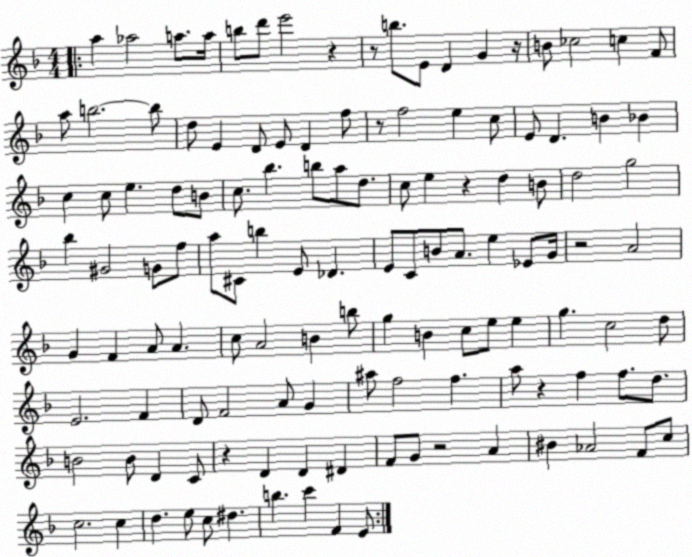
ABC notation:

X:1
T:
M:4/4
L:1/8
K:F
|: a2 _a4 =a3/2 =a/2 | =b d' e'4 z2 | z =b3/2 E D2 G2 z/2 | =B _c4 =c2 F |
a =b6- =b | d E2 D E D2 f | z f4 e2 c | E D3 =B2 _B2 |
c2 c e3 d =B | c3/2 b3 =b a d3/2 | c e2 z2 d2 =B | d4 g4 |
b2 ^G4 =G f | a ^C =b2 E _D3 | E C =B A3/2 e2 _E G/2 | z4 A4 |
G2 F2 A A3 | c A4 =B2 =b | g2 =B2 c e e2 | g3 c4 d |
E6 F2 | D F4 A G2 | ^a f4 f3 | a z2 f2 f3/2 d3/2 |
=B4 =B D2 C | z2 D2 D2 ^D2 | F G z4 A2 | ^B2 _A4 F c |
c6 c2 | d3 e c ^d3 | =b3 c'2 F2 E :|